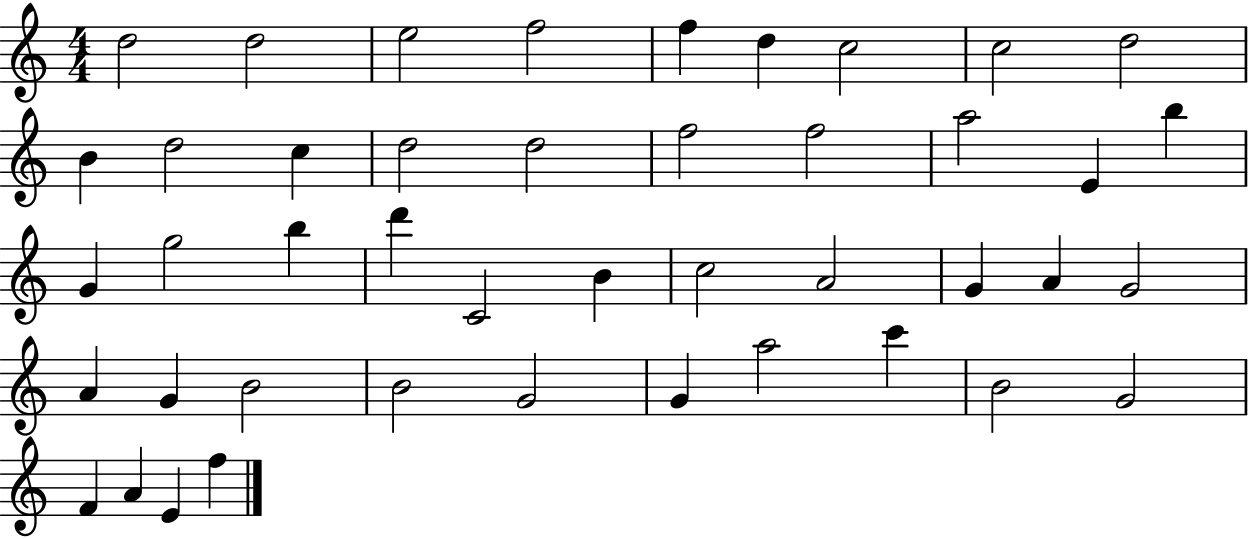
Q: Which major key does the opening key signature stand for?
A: C major